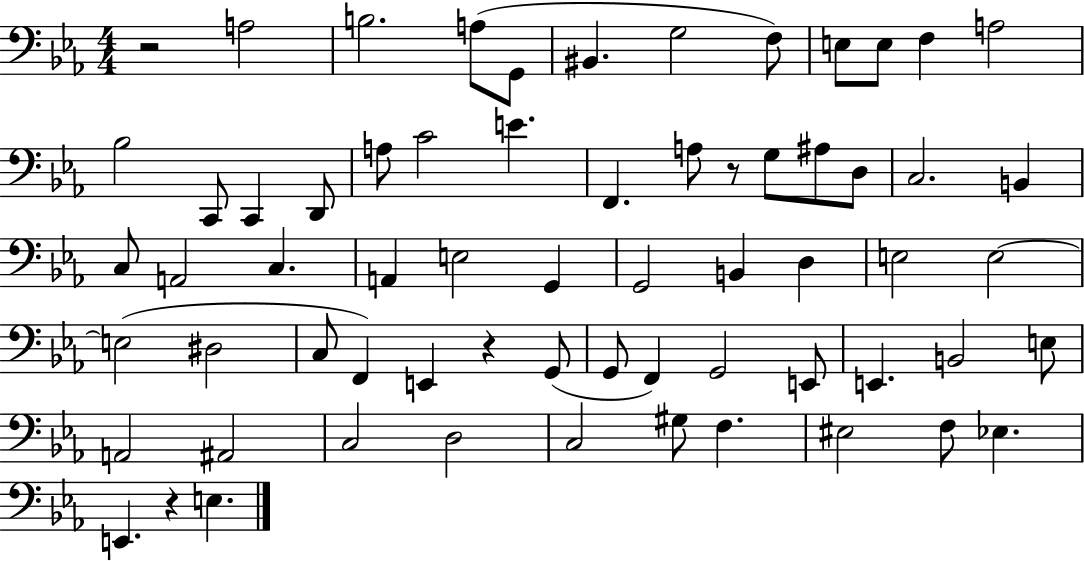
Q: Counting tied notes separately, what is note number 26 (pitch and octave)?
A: C3